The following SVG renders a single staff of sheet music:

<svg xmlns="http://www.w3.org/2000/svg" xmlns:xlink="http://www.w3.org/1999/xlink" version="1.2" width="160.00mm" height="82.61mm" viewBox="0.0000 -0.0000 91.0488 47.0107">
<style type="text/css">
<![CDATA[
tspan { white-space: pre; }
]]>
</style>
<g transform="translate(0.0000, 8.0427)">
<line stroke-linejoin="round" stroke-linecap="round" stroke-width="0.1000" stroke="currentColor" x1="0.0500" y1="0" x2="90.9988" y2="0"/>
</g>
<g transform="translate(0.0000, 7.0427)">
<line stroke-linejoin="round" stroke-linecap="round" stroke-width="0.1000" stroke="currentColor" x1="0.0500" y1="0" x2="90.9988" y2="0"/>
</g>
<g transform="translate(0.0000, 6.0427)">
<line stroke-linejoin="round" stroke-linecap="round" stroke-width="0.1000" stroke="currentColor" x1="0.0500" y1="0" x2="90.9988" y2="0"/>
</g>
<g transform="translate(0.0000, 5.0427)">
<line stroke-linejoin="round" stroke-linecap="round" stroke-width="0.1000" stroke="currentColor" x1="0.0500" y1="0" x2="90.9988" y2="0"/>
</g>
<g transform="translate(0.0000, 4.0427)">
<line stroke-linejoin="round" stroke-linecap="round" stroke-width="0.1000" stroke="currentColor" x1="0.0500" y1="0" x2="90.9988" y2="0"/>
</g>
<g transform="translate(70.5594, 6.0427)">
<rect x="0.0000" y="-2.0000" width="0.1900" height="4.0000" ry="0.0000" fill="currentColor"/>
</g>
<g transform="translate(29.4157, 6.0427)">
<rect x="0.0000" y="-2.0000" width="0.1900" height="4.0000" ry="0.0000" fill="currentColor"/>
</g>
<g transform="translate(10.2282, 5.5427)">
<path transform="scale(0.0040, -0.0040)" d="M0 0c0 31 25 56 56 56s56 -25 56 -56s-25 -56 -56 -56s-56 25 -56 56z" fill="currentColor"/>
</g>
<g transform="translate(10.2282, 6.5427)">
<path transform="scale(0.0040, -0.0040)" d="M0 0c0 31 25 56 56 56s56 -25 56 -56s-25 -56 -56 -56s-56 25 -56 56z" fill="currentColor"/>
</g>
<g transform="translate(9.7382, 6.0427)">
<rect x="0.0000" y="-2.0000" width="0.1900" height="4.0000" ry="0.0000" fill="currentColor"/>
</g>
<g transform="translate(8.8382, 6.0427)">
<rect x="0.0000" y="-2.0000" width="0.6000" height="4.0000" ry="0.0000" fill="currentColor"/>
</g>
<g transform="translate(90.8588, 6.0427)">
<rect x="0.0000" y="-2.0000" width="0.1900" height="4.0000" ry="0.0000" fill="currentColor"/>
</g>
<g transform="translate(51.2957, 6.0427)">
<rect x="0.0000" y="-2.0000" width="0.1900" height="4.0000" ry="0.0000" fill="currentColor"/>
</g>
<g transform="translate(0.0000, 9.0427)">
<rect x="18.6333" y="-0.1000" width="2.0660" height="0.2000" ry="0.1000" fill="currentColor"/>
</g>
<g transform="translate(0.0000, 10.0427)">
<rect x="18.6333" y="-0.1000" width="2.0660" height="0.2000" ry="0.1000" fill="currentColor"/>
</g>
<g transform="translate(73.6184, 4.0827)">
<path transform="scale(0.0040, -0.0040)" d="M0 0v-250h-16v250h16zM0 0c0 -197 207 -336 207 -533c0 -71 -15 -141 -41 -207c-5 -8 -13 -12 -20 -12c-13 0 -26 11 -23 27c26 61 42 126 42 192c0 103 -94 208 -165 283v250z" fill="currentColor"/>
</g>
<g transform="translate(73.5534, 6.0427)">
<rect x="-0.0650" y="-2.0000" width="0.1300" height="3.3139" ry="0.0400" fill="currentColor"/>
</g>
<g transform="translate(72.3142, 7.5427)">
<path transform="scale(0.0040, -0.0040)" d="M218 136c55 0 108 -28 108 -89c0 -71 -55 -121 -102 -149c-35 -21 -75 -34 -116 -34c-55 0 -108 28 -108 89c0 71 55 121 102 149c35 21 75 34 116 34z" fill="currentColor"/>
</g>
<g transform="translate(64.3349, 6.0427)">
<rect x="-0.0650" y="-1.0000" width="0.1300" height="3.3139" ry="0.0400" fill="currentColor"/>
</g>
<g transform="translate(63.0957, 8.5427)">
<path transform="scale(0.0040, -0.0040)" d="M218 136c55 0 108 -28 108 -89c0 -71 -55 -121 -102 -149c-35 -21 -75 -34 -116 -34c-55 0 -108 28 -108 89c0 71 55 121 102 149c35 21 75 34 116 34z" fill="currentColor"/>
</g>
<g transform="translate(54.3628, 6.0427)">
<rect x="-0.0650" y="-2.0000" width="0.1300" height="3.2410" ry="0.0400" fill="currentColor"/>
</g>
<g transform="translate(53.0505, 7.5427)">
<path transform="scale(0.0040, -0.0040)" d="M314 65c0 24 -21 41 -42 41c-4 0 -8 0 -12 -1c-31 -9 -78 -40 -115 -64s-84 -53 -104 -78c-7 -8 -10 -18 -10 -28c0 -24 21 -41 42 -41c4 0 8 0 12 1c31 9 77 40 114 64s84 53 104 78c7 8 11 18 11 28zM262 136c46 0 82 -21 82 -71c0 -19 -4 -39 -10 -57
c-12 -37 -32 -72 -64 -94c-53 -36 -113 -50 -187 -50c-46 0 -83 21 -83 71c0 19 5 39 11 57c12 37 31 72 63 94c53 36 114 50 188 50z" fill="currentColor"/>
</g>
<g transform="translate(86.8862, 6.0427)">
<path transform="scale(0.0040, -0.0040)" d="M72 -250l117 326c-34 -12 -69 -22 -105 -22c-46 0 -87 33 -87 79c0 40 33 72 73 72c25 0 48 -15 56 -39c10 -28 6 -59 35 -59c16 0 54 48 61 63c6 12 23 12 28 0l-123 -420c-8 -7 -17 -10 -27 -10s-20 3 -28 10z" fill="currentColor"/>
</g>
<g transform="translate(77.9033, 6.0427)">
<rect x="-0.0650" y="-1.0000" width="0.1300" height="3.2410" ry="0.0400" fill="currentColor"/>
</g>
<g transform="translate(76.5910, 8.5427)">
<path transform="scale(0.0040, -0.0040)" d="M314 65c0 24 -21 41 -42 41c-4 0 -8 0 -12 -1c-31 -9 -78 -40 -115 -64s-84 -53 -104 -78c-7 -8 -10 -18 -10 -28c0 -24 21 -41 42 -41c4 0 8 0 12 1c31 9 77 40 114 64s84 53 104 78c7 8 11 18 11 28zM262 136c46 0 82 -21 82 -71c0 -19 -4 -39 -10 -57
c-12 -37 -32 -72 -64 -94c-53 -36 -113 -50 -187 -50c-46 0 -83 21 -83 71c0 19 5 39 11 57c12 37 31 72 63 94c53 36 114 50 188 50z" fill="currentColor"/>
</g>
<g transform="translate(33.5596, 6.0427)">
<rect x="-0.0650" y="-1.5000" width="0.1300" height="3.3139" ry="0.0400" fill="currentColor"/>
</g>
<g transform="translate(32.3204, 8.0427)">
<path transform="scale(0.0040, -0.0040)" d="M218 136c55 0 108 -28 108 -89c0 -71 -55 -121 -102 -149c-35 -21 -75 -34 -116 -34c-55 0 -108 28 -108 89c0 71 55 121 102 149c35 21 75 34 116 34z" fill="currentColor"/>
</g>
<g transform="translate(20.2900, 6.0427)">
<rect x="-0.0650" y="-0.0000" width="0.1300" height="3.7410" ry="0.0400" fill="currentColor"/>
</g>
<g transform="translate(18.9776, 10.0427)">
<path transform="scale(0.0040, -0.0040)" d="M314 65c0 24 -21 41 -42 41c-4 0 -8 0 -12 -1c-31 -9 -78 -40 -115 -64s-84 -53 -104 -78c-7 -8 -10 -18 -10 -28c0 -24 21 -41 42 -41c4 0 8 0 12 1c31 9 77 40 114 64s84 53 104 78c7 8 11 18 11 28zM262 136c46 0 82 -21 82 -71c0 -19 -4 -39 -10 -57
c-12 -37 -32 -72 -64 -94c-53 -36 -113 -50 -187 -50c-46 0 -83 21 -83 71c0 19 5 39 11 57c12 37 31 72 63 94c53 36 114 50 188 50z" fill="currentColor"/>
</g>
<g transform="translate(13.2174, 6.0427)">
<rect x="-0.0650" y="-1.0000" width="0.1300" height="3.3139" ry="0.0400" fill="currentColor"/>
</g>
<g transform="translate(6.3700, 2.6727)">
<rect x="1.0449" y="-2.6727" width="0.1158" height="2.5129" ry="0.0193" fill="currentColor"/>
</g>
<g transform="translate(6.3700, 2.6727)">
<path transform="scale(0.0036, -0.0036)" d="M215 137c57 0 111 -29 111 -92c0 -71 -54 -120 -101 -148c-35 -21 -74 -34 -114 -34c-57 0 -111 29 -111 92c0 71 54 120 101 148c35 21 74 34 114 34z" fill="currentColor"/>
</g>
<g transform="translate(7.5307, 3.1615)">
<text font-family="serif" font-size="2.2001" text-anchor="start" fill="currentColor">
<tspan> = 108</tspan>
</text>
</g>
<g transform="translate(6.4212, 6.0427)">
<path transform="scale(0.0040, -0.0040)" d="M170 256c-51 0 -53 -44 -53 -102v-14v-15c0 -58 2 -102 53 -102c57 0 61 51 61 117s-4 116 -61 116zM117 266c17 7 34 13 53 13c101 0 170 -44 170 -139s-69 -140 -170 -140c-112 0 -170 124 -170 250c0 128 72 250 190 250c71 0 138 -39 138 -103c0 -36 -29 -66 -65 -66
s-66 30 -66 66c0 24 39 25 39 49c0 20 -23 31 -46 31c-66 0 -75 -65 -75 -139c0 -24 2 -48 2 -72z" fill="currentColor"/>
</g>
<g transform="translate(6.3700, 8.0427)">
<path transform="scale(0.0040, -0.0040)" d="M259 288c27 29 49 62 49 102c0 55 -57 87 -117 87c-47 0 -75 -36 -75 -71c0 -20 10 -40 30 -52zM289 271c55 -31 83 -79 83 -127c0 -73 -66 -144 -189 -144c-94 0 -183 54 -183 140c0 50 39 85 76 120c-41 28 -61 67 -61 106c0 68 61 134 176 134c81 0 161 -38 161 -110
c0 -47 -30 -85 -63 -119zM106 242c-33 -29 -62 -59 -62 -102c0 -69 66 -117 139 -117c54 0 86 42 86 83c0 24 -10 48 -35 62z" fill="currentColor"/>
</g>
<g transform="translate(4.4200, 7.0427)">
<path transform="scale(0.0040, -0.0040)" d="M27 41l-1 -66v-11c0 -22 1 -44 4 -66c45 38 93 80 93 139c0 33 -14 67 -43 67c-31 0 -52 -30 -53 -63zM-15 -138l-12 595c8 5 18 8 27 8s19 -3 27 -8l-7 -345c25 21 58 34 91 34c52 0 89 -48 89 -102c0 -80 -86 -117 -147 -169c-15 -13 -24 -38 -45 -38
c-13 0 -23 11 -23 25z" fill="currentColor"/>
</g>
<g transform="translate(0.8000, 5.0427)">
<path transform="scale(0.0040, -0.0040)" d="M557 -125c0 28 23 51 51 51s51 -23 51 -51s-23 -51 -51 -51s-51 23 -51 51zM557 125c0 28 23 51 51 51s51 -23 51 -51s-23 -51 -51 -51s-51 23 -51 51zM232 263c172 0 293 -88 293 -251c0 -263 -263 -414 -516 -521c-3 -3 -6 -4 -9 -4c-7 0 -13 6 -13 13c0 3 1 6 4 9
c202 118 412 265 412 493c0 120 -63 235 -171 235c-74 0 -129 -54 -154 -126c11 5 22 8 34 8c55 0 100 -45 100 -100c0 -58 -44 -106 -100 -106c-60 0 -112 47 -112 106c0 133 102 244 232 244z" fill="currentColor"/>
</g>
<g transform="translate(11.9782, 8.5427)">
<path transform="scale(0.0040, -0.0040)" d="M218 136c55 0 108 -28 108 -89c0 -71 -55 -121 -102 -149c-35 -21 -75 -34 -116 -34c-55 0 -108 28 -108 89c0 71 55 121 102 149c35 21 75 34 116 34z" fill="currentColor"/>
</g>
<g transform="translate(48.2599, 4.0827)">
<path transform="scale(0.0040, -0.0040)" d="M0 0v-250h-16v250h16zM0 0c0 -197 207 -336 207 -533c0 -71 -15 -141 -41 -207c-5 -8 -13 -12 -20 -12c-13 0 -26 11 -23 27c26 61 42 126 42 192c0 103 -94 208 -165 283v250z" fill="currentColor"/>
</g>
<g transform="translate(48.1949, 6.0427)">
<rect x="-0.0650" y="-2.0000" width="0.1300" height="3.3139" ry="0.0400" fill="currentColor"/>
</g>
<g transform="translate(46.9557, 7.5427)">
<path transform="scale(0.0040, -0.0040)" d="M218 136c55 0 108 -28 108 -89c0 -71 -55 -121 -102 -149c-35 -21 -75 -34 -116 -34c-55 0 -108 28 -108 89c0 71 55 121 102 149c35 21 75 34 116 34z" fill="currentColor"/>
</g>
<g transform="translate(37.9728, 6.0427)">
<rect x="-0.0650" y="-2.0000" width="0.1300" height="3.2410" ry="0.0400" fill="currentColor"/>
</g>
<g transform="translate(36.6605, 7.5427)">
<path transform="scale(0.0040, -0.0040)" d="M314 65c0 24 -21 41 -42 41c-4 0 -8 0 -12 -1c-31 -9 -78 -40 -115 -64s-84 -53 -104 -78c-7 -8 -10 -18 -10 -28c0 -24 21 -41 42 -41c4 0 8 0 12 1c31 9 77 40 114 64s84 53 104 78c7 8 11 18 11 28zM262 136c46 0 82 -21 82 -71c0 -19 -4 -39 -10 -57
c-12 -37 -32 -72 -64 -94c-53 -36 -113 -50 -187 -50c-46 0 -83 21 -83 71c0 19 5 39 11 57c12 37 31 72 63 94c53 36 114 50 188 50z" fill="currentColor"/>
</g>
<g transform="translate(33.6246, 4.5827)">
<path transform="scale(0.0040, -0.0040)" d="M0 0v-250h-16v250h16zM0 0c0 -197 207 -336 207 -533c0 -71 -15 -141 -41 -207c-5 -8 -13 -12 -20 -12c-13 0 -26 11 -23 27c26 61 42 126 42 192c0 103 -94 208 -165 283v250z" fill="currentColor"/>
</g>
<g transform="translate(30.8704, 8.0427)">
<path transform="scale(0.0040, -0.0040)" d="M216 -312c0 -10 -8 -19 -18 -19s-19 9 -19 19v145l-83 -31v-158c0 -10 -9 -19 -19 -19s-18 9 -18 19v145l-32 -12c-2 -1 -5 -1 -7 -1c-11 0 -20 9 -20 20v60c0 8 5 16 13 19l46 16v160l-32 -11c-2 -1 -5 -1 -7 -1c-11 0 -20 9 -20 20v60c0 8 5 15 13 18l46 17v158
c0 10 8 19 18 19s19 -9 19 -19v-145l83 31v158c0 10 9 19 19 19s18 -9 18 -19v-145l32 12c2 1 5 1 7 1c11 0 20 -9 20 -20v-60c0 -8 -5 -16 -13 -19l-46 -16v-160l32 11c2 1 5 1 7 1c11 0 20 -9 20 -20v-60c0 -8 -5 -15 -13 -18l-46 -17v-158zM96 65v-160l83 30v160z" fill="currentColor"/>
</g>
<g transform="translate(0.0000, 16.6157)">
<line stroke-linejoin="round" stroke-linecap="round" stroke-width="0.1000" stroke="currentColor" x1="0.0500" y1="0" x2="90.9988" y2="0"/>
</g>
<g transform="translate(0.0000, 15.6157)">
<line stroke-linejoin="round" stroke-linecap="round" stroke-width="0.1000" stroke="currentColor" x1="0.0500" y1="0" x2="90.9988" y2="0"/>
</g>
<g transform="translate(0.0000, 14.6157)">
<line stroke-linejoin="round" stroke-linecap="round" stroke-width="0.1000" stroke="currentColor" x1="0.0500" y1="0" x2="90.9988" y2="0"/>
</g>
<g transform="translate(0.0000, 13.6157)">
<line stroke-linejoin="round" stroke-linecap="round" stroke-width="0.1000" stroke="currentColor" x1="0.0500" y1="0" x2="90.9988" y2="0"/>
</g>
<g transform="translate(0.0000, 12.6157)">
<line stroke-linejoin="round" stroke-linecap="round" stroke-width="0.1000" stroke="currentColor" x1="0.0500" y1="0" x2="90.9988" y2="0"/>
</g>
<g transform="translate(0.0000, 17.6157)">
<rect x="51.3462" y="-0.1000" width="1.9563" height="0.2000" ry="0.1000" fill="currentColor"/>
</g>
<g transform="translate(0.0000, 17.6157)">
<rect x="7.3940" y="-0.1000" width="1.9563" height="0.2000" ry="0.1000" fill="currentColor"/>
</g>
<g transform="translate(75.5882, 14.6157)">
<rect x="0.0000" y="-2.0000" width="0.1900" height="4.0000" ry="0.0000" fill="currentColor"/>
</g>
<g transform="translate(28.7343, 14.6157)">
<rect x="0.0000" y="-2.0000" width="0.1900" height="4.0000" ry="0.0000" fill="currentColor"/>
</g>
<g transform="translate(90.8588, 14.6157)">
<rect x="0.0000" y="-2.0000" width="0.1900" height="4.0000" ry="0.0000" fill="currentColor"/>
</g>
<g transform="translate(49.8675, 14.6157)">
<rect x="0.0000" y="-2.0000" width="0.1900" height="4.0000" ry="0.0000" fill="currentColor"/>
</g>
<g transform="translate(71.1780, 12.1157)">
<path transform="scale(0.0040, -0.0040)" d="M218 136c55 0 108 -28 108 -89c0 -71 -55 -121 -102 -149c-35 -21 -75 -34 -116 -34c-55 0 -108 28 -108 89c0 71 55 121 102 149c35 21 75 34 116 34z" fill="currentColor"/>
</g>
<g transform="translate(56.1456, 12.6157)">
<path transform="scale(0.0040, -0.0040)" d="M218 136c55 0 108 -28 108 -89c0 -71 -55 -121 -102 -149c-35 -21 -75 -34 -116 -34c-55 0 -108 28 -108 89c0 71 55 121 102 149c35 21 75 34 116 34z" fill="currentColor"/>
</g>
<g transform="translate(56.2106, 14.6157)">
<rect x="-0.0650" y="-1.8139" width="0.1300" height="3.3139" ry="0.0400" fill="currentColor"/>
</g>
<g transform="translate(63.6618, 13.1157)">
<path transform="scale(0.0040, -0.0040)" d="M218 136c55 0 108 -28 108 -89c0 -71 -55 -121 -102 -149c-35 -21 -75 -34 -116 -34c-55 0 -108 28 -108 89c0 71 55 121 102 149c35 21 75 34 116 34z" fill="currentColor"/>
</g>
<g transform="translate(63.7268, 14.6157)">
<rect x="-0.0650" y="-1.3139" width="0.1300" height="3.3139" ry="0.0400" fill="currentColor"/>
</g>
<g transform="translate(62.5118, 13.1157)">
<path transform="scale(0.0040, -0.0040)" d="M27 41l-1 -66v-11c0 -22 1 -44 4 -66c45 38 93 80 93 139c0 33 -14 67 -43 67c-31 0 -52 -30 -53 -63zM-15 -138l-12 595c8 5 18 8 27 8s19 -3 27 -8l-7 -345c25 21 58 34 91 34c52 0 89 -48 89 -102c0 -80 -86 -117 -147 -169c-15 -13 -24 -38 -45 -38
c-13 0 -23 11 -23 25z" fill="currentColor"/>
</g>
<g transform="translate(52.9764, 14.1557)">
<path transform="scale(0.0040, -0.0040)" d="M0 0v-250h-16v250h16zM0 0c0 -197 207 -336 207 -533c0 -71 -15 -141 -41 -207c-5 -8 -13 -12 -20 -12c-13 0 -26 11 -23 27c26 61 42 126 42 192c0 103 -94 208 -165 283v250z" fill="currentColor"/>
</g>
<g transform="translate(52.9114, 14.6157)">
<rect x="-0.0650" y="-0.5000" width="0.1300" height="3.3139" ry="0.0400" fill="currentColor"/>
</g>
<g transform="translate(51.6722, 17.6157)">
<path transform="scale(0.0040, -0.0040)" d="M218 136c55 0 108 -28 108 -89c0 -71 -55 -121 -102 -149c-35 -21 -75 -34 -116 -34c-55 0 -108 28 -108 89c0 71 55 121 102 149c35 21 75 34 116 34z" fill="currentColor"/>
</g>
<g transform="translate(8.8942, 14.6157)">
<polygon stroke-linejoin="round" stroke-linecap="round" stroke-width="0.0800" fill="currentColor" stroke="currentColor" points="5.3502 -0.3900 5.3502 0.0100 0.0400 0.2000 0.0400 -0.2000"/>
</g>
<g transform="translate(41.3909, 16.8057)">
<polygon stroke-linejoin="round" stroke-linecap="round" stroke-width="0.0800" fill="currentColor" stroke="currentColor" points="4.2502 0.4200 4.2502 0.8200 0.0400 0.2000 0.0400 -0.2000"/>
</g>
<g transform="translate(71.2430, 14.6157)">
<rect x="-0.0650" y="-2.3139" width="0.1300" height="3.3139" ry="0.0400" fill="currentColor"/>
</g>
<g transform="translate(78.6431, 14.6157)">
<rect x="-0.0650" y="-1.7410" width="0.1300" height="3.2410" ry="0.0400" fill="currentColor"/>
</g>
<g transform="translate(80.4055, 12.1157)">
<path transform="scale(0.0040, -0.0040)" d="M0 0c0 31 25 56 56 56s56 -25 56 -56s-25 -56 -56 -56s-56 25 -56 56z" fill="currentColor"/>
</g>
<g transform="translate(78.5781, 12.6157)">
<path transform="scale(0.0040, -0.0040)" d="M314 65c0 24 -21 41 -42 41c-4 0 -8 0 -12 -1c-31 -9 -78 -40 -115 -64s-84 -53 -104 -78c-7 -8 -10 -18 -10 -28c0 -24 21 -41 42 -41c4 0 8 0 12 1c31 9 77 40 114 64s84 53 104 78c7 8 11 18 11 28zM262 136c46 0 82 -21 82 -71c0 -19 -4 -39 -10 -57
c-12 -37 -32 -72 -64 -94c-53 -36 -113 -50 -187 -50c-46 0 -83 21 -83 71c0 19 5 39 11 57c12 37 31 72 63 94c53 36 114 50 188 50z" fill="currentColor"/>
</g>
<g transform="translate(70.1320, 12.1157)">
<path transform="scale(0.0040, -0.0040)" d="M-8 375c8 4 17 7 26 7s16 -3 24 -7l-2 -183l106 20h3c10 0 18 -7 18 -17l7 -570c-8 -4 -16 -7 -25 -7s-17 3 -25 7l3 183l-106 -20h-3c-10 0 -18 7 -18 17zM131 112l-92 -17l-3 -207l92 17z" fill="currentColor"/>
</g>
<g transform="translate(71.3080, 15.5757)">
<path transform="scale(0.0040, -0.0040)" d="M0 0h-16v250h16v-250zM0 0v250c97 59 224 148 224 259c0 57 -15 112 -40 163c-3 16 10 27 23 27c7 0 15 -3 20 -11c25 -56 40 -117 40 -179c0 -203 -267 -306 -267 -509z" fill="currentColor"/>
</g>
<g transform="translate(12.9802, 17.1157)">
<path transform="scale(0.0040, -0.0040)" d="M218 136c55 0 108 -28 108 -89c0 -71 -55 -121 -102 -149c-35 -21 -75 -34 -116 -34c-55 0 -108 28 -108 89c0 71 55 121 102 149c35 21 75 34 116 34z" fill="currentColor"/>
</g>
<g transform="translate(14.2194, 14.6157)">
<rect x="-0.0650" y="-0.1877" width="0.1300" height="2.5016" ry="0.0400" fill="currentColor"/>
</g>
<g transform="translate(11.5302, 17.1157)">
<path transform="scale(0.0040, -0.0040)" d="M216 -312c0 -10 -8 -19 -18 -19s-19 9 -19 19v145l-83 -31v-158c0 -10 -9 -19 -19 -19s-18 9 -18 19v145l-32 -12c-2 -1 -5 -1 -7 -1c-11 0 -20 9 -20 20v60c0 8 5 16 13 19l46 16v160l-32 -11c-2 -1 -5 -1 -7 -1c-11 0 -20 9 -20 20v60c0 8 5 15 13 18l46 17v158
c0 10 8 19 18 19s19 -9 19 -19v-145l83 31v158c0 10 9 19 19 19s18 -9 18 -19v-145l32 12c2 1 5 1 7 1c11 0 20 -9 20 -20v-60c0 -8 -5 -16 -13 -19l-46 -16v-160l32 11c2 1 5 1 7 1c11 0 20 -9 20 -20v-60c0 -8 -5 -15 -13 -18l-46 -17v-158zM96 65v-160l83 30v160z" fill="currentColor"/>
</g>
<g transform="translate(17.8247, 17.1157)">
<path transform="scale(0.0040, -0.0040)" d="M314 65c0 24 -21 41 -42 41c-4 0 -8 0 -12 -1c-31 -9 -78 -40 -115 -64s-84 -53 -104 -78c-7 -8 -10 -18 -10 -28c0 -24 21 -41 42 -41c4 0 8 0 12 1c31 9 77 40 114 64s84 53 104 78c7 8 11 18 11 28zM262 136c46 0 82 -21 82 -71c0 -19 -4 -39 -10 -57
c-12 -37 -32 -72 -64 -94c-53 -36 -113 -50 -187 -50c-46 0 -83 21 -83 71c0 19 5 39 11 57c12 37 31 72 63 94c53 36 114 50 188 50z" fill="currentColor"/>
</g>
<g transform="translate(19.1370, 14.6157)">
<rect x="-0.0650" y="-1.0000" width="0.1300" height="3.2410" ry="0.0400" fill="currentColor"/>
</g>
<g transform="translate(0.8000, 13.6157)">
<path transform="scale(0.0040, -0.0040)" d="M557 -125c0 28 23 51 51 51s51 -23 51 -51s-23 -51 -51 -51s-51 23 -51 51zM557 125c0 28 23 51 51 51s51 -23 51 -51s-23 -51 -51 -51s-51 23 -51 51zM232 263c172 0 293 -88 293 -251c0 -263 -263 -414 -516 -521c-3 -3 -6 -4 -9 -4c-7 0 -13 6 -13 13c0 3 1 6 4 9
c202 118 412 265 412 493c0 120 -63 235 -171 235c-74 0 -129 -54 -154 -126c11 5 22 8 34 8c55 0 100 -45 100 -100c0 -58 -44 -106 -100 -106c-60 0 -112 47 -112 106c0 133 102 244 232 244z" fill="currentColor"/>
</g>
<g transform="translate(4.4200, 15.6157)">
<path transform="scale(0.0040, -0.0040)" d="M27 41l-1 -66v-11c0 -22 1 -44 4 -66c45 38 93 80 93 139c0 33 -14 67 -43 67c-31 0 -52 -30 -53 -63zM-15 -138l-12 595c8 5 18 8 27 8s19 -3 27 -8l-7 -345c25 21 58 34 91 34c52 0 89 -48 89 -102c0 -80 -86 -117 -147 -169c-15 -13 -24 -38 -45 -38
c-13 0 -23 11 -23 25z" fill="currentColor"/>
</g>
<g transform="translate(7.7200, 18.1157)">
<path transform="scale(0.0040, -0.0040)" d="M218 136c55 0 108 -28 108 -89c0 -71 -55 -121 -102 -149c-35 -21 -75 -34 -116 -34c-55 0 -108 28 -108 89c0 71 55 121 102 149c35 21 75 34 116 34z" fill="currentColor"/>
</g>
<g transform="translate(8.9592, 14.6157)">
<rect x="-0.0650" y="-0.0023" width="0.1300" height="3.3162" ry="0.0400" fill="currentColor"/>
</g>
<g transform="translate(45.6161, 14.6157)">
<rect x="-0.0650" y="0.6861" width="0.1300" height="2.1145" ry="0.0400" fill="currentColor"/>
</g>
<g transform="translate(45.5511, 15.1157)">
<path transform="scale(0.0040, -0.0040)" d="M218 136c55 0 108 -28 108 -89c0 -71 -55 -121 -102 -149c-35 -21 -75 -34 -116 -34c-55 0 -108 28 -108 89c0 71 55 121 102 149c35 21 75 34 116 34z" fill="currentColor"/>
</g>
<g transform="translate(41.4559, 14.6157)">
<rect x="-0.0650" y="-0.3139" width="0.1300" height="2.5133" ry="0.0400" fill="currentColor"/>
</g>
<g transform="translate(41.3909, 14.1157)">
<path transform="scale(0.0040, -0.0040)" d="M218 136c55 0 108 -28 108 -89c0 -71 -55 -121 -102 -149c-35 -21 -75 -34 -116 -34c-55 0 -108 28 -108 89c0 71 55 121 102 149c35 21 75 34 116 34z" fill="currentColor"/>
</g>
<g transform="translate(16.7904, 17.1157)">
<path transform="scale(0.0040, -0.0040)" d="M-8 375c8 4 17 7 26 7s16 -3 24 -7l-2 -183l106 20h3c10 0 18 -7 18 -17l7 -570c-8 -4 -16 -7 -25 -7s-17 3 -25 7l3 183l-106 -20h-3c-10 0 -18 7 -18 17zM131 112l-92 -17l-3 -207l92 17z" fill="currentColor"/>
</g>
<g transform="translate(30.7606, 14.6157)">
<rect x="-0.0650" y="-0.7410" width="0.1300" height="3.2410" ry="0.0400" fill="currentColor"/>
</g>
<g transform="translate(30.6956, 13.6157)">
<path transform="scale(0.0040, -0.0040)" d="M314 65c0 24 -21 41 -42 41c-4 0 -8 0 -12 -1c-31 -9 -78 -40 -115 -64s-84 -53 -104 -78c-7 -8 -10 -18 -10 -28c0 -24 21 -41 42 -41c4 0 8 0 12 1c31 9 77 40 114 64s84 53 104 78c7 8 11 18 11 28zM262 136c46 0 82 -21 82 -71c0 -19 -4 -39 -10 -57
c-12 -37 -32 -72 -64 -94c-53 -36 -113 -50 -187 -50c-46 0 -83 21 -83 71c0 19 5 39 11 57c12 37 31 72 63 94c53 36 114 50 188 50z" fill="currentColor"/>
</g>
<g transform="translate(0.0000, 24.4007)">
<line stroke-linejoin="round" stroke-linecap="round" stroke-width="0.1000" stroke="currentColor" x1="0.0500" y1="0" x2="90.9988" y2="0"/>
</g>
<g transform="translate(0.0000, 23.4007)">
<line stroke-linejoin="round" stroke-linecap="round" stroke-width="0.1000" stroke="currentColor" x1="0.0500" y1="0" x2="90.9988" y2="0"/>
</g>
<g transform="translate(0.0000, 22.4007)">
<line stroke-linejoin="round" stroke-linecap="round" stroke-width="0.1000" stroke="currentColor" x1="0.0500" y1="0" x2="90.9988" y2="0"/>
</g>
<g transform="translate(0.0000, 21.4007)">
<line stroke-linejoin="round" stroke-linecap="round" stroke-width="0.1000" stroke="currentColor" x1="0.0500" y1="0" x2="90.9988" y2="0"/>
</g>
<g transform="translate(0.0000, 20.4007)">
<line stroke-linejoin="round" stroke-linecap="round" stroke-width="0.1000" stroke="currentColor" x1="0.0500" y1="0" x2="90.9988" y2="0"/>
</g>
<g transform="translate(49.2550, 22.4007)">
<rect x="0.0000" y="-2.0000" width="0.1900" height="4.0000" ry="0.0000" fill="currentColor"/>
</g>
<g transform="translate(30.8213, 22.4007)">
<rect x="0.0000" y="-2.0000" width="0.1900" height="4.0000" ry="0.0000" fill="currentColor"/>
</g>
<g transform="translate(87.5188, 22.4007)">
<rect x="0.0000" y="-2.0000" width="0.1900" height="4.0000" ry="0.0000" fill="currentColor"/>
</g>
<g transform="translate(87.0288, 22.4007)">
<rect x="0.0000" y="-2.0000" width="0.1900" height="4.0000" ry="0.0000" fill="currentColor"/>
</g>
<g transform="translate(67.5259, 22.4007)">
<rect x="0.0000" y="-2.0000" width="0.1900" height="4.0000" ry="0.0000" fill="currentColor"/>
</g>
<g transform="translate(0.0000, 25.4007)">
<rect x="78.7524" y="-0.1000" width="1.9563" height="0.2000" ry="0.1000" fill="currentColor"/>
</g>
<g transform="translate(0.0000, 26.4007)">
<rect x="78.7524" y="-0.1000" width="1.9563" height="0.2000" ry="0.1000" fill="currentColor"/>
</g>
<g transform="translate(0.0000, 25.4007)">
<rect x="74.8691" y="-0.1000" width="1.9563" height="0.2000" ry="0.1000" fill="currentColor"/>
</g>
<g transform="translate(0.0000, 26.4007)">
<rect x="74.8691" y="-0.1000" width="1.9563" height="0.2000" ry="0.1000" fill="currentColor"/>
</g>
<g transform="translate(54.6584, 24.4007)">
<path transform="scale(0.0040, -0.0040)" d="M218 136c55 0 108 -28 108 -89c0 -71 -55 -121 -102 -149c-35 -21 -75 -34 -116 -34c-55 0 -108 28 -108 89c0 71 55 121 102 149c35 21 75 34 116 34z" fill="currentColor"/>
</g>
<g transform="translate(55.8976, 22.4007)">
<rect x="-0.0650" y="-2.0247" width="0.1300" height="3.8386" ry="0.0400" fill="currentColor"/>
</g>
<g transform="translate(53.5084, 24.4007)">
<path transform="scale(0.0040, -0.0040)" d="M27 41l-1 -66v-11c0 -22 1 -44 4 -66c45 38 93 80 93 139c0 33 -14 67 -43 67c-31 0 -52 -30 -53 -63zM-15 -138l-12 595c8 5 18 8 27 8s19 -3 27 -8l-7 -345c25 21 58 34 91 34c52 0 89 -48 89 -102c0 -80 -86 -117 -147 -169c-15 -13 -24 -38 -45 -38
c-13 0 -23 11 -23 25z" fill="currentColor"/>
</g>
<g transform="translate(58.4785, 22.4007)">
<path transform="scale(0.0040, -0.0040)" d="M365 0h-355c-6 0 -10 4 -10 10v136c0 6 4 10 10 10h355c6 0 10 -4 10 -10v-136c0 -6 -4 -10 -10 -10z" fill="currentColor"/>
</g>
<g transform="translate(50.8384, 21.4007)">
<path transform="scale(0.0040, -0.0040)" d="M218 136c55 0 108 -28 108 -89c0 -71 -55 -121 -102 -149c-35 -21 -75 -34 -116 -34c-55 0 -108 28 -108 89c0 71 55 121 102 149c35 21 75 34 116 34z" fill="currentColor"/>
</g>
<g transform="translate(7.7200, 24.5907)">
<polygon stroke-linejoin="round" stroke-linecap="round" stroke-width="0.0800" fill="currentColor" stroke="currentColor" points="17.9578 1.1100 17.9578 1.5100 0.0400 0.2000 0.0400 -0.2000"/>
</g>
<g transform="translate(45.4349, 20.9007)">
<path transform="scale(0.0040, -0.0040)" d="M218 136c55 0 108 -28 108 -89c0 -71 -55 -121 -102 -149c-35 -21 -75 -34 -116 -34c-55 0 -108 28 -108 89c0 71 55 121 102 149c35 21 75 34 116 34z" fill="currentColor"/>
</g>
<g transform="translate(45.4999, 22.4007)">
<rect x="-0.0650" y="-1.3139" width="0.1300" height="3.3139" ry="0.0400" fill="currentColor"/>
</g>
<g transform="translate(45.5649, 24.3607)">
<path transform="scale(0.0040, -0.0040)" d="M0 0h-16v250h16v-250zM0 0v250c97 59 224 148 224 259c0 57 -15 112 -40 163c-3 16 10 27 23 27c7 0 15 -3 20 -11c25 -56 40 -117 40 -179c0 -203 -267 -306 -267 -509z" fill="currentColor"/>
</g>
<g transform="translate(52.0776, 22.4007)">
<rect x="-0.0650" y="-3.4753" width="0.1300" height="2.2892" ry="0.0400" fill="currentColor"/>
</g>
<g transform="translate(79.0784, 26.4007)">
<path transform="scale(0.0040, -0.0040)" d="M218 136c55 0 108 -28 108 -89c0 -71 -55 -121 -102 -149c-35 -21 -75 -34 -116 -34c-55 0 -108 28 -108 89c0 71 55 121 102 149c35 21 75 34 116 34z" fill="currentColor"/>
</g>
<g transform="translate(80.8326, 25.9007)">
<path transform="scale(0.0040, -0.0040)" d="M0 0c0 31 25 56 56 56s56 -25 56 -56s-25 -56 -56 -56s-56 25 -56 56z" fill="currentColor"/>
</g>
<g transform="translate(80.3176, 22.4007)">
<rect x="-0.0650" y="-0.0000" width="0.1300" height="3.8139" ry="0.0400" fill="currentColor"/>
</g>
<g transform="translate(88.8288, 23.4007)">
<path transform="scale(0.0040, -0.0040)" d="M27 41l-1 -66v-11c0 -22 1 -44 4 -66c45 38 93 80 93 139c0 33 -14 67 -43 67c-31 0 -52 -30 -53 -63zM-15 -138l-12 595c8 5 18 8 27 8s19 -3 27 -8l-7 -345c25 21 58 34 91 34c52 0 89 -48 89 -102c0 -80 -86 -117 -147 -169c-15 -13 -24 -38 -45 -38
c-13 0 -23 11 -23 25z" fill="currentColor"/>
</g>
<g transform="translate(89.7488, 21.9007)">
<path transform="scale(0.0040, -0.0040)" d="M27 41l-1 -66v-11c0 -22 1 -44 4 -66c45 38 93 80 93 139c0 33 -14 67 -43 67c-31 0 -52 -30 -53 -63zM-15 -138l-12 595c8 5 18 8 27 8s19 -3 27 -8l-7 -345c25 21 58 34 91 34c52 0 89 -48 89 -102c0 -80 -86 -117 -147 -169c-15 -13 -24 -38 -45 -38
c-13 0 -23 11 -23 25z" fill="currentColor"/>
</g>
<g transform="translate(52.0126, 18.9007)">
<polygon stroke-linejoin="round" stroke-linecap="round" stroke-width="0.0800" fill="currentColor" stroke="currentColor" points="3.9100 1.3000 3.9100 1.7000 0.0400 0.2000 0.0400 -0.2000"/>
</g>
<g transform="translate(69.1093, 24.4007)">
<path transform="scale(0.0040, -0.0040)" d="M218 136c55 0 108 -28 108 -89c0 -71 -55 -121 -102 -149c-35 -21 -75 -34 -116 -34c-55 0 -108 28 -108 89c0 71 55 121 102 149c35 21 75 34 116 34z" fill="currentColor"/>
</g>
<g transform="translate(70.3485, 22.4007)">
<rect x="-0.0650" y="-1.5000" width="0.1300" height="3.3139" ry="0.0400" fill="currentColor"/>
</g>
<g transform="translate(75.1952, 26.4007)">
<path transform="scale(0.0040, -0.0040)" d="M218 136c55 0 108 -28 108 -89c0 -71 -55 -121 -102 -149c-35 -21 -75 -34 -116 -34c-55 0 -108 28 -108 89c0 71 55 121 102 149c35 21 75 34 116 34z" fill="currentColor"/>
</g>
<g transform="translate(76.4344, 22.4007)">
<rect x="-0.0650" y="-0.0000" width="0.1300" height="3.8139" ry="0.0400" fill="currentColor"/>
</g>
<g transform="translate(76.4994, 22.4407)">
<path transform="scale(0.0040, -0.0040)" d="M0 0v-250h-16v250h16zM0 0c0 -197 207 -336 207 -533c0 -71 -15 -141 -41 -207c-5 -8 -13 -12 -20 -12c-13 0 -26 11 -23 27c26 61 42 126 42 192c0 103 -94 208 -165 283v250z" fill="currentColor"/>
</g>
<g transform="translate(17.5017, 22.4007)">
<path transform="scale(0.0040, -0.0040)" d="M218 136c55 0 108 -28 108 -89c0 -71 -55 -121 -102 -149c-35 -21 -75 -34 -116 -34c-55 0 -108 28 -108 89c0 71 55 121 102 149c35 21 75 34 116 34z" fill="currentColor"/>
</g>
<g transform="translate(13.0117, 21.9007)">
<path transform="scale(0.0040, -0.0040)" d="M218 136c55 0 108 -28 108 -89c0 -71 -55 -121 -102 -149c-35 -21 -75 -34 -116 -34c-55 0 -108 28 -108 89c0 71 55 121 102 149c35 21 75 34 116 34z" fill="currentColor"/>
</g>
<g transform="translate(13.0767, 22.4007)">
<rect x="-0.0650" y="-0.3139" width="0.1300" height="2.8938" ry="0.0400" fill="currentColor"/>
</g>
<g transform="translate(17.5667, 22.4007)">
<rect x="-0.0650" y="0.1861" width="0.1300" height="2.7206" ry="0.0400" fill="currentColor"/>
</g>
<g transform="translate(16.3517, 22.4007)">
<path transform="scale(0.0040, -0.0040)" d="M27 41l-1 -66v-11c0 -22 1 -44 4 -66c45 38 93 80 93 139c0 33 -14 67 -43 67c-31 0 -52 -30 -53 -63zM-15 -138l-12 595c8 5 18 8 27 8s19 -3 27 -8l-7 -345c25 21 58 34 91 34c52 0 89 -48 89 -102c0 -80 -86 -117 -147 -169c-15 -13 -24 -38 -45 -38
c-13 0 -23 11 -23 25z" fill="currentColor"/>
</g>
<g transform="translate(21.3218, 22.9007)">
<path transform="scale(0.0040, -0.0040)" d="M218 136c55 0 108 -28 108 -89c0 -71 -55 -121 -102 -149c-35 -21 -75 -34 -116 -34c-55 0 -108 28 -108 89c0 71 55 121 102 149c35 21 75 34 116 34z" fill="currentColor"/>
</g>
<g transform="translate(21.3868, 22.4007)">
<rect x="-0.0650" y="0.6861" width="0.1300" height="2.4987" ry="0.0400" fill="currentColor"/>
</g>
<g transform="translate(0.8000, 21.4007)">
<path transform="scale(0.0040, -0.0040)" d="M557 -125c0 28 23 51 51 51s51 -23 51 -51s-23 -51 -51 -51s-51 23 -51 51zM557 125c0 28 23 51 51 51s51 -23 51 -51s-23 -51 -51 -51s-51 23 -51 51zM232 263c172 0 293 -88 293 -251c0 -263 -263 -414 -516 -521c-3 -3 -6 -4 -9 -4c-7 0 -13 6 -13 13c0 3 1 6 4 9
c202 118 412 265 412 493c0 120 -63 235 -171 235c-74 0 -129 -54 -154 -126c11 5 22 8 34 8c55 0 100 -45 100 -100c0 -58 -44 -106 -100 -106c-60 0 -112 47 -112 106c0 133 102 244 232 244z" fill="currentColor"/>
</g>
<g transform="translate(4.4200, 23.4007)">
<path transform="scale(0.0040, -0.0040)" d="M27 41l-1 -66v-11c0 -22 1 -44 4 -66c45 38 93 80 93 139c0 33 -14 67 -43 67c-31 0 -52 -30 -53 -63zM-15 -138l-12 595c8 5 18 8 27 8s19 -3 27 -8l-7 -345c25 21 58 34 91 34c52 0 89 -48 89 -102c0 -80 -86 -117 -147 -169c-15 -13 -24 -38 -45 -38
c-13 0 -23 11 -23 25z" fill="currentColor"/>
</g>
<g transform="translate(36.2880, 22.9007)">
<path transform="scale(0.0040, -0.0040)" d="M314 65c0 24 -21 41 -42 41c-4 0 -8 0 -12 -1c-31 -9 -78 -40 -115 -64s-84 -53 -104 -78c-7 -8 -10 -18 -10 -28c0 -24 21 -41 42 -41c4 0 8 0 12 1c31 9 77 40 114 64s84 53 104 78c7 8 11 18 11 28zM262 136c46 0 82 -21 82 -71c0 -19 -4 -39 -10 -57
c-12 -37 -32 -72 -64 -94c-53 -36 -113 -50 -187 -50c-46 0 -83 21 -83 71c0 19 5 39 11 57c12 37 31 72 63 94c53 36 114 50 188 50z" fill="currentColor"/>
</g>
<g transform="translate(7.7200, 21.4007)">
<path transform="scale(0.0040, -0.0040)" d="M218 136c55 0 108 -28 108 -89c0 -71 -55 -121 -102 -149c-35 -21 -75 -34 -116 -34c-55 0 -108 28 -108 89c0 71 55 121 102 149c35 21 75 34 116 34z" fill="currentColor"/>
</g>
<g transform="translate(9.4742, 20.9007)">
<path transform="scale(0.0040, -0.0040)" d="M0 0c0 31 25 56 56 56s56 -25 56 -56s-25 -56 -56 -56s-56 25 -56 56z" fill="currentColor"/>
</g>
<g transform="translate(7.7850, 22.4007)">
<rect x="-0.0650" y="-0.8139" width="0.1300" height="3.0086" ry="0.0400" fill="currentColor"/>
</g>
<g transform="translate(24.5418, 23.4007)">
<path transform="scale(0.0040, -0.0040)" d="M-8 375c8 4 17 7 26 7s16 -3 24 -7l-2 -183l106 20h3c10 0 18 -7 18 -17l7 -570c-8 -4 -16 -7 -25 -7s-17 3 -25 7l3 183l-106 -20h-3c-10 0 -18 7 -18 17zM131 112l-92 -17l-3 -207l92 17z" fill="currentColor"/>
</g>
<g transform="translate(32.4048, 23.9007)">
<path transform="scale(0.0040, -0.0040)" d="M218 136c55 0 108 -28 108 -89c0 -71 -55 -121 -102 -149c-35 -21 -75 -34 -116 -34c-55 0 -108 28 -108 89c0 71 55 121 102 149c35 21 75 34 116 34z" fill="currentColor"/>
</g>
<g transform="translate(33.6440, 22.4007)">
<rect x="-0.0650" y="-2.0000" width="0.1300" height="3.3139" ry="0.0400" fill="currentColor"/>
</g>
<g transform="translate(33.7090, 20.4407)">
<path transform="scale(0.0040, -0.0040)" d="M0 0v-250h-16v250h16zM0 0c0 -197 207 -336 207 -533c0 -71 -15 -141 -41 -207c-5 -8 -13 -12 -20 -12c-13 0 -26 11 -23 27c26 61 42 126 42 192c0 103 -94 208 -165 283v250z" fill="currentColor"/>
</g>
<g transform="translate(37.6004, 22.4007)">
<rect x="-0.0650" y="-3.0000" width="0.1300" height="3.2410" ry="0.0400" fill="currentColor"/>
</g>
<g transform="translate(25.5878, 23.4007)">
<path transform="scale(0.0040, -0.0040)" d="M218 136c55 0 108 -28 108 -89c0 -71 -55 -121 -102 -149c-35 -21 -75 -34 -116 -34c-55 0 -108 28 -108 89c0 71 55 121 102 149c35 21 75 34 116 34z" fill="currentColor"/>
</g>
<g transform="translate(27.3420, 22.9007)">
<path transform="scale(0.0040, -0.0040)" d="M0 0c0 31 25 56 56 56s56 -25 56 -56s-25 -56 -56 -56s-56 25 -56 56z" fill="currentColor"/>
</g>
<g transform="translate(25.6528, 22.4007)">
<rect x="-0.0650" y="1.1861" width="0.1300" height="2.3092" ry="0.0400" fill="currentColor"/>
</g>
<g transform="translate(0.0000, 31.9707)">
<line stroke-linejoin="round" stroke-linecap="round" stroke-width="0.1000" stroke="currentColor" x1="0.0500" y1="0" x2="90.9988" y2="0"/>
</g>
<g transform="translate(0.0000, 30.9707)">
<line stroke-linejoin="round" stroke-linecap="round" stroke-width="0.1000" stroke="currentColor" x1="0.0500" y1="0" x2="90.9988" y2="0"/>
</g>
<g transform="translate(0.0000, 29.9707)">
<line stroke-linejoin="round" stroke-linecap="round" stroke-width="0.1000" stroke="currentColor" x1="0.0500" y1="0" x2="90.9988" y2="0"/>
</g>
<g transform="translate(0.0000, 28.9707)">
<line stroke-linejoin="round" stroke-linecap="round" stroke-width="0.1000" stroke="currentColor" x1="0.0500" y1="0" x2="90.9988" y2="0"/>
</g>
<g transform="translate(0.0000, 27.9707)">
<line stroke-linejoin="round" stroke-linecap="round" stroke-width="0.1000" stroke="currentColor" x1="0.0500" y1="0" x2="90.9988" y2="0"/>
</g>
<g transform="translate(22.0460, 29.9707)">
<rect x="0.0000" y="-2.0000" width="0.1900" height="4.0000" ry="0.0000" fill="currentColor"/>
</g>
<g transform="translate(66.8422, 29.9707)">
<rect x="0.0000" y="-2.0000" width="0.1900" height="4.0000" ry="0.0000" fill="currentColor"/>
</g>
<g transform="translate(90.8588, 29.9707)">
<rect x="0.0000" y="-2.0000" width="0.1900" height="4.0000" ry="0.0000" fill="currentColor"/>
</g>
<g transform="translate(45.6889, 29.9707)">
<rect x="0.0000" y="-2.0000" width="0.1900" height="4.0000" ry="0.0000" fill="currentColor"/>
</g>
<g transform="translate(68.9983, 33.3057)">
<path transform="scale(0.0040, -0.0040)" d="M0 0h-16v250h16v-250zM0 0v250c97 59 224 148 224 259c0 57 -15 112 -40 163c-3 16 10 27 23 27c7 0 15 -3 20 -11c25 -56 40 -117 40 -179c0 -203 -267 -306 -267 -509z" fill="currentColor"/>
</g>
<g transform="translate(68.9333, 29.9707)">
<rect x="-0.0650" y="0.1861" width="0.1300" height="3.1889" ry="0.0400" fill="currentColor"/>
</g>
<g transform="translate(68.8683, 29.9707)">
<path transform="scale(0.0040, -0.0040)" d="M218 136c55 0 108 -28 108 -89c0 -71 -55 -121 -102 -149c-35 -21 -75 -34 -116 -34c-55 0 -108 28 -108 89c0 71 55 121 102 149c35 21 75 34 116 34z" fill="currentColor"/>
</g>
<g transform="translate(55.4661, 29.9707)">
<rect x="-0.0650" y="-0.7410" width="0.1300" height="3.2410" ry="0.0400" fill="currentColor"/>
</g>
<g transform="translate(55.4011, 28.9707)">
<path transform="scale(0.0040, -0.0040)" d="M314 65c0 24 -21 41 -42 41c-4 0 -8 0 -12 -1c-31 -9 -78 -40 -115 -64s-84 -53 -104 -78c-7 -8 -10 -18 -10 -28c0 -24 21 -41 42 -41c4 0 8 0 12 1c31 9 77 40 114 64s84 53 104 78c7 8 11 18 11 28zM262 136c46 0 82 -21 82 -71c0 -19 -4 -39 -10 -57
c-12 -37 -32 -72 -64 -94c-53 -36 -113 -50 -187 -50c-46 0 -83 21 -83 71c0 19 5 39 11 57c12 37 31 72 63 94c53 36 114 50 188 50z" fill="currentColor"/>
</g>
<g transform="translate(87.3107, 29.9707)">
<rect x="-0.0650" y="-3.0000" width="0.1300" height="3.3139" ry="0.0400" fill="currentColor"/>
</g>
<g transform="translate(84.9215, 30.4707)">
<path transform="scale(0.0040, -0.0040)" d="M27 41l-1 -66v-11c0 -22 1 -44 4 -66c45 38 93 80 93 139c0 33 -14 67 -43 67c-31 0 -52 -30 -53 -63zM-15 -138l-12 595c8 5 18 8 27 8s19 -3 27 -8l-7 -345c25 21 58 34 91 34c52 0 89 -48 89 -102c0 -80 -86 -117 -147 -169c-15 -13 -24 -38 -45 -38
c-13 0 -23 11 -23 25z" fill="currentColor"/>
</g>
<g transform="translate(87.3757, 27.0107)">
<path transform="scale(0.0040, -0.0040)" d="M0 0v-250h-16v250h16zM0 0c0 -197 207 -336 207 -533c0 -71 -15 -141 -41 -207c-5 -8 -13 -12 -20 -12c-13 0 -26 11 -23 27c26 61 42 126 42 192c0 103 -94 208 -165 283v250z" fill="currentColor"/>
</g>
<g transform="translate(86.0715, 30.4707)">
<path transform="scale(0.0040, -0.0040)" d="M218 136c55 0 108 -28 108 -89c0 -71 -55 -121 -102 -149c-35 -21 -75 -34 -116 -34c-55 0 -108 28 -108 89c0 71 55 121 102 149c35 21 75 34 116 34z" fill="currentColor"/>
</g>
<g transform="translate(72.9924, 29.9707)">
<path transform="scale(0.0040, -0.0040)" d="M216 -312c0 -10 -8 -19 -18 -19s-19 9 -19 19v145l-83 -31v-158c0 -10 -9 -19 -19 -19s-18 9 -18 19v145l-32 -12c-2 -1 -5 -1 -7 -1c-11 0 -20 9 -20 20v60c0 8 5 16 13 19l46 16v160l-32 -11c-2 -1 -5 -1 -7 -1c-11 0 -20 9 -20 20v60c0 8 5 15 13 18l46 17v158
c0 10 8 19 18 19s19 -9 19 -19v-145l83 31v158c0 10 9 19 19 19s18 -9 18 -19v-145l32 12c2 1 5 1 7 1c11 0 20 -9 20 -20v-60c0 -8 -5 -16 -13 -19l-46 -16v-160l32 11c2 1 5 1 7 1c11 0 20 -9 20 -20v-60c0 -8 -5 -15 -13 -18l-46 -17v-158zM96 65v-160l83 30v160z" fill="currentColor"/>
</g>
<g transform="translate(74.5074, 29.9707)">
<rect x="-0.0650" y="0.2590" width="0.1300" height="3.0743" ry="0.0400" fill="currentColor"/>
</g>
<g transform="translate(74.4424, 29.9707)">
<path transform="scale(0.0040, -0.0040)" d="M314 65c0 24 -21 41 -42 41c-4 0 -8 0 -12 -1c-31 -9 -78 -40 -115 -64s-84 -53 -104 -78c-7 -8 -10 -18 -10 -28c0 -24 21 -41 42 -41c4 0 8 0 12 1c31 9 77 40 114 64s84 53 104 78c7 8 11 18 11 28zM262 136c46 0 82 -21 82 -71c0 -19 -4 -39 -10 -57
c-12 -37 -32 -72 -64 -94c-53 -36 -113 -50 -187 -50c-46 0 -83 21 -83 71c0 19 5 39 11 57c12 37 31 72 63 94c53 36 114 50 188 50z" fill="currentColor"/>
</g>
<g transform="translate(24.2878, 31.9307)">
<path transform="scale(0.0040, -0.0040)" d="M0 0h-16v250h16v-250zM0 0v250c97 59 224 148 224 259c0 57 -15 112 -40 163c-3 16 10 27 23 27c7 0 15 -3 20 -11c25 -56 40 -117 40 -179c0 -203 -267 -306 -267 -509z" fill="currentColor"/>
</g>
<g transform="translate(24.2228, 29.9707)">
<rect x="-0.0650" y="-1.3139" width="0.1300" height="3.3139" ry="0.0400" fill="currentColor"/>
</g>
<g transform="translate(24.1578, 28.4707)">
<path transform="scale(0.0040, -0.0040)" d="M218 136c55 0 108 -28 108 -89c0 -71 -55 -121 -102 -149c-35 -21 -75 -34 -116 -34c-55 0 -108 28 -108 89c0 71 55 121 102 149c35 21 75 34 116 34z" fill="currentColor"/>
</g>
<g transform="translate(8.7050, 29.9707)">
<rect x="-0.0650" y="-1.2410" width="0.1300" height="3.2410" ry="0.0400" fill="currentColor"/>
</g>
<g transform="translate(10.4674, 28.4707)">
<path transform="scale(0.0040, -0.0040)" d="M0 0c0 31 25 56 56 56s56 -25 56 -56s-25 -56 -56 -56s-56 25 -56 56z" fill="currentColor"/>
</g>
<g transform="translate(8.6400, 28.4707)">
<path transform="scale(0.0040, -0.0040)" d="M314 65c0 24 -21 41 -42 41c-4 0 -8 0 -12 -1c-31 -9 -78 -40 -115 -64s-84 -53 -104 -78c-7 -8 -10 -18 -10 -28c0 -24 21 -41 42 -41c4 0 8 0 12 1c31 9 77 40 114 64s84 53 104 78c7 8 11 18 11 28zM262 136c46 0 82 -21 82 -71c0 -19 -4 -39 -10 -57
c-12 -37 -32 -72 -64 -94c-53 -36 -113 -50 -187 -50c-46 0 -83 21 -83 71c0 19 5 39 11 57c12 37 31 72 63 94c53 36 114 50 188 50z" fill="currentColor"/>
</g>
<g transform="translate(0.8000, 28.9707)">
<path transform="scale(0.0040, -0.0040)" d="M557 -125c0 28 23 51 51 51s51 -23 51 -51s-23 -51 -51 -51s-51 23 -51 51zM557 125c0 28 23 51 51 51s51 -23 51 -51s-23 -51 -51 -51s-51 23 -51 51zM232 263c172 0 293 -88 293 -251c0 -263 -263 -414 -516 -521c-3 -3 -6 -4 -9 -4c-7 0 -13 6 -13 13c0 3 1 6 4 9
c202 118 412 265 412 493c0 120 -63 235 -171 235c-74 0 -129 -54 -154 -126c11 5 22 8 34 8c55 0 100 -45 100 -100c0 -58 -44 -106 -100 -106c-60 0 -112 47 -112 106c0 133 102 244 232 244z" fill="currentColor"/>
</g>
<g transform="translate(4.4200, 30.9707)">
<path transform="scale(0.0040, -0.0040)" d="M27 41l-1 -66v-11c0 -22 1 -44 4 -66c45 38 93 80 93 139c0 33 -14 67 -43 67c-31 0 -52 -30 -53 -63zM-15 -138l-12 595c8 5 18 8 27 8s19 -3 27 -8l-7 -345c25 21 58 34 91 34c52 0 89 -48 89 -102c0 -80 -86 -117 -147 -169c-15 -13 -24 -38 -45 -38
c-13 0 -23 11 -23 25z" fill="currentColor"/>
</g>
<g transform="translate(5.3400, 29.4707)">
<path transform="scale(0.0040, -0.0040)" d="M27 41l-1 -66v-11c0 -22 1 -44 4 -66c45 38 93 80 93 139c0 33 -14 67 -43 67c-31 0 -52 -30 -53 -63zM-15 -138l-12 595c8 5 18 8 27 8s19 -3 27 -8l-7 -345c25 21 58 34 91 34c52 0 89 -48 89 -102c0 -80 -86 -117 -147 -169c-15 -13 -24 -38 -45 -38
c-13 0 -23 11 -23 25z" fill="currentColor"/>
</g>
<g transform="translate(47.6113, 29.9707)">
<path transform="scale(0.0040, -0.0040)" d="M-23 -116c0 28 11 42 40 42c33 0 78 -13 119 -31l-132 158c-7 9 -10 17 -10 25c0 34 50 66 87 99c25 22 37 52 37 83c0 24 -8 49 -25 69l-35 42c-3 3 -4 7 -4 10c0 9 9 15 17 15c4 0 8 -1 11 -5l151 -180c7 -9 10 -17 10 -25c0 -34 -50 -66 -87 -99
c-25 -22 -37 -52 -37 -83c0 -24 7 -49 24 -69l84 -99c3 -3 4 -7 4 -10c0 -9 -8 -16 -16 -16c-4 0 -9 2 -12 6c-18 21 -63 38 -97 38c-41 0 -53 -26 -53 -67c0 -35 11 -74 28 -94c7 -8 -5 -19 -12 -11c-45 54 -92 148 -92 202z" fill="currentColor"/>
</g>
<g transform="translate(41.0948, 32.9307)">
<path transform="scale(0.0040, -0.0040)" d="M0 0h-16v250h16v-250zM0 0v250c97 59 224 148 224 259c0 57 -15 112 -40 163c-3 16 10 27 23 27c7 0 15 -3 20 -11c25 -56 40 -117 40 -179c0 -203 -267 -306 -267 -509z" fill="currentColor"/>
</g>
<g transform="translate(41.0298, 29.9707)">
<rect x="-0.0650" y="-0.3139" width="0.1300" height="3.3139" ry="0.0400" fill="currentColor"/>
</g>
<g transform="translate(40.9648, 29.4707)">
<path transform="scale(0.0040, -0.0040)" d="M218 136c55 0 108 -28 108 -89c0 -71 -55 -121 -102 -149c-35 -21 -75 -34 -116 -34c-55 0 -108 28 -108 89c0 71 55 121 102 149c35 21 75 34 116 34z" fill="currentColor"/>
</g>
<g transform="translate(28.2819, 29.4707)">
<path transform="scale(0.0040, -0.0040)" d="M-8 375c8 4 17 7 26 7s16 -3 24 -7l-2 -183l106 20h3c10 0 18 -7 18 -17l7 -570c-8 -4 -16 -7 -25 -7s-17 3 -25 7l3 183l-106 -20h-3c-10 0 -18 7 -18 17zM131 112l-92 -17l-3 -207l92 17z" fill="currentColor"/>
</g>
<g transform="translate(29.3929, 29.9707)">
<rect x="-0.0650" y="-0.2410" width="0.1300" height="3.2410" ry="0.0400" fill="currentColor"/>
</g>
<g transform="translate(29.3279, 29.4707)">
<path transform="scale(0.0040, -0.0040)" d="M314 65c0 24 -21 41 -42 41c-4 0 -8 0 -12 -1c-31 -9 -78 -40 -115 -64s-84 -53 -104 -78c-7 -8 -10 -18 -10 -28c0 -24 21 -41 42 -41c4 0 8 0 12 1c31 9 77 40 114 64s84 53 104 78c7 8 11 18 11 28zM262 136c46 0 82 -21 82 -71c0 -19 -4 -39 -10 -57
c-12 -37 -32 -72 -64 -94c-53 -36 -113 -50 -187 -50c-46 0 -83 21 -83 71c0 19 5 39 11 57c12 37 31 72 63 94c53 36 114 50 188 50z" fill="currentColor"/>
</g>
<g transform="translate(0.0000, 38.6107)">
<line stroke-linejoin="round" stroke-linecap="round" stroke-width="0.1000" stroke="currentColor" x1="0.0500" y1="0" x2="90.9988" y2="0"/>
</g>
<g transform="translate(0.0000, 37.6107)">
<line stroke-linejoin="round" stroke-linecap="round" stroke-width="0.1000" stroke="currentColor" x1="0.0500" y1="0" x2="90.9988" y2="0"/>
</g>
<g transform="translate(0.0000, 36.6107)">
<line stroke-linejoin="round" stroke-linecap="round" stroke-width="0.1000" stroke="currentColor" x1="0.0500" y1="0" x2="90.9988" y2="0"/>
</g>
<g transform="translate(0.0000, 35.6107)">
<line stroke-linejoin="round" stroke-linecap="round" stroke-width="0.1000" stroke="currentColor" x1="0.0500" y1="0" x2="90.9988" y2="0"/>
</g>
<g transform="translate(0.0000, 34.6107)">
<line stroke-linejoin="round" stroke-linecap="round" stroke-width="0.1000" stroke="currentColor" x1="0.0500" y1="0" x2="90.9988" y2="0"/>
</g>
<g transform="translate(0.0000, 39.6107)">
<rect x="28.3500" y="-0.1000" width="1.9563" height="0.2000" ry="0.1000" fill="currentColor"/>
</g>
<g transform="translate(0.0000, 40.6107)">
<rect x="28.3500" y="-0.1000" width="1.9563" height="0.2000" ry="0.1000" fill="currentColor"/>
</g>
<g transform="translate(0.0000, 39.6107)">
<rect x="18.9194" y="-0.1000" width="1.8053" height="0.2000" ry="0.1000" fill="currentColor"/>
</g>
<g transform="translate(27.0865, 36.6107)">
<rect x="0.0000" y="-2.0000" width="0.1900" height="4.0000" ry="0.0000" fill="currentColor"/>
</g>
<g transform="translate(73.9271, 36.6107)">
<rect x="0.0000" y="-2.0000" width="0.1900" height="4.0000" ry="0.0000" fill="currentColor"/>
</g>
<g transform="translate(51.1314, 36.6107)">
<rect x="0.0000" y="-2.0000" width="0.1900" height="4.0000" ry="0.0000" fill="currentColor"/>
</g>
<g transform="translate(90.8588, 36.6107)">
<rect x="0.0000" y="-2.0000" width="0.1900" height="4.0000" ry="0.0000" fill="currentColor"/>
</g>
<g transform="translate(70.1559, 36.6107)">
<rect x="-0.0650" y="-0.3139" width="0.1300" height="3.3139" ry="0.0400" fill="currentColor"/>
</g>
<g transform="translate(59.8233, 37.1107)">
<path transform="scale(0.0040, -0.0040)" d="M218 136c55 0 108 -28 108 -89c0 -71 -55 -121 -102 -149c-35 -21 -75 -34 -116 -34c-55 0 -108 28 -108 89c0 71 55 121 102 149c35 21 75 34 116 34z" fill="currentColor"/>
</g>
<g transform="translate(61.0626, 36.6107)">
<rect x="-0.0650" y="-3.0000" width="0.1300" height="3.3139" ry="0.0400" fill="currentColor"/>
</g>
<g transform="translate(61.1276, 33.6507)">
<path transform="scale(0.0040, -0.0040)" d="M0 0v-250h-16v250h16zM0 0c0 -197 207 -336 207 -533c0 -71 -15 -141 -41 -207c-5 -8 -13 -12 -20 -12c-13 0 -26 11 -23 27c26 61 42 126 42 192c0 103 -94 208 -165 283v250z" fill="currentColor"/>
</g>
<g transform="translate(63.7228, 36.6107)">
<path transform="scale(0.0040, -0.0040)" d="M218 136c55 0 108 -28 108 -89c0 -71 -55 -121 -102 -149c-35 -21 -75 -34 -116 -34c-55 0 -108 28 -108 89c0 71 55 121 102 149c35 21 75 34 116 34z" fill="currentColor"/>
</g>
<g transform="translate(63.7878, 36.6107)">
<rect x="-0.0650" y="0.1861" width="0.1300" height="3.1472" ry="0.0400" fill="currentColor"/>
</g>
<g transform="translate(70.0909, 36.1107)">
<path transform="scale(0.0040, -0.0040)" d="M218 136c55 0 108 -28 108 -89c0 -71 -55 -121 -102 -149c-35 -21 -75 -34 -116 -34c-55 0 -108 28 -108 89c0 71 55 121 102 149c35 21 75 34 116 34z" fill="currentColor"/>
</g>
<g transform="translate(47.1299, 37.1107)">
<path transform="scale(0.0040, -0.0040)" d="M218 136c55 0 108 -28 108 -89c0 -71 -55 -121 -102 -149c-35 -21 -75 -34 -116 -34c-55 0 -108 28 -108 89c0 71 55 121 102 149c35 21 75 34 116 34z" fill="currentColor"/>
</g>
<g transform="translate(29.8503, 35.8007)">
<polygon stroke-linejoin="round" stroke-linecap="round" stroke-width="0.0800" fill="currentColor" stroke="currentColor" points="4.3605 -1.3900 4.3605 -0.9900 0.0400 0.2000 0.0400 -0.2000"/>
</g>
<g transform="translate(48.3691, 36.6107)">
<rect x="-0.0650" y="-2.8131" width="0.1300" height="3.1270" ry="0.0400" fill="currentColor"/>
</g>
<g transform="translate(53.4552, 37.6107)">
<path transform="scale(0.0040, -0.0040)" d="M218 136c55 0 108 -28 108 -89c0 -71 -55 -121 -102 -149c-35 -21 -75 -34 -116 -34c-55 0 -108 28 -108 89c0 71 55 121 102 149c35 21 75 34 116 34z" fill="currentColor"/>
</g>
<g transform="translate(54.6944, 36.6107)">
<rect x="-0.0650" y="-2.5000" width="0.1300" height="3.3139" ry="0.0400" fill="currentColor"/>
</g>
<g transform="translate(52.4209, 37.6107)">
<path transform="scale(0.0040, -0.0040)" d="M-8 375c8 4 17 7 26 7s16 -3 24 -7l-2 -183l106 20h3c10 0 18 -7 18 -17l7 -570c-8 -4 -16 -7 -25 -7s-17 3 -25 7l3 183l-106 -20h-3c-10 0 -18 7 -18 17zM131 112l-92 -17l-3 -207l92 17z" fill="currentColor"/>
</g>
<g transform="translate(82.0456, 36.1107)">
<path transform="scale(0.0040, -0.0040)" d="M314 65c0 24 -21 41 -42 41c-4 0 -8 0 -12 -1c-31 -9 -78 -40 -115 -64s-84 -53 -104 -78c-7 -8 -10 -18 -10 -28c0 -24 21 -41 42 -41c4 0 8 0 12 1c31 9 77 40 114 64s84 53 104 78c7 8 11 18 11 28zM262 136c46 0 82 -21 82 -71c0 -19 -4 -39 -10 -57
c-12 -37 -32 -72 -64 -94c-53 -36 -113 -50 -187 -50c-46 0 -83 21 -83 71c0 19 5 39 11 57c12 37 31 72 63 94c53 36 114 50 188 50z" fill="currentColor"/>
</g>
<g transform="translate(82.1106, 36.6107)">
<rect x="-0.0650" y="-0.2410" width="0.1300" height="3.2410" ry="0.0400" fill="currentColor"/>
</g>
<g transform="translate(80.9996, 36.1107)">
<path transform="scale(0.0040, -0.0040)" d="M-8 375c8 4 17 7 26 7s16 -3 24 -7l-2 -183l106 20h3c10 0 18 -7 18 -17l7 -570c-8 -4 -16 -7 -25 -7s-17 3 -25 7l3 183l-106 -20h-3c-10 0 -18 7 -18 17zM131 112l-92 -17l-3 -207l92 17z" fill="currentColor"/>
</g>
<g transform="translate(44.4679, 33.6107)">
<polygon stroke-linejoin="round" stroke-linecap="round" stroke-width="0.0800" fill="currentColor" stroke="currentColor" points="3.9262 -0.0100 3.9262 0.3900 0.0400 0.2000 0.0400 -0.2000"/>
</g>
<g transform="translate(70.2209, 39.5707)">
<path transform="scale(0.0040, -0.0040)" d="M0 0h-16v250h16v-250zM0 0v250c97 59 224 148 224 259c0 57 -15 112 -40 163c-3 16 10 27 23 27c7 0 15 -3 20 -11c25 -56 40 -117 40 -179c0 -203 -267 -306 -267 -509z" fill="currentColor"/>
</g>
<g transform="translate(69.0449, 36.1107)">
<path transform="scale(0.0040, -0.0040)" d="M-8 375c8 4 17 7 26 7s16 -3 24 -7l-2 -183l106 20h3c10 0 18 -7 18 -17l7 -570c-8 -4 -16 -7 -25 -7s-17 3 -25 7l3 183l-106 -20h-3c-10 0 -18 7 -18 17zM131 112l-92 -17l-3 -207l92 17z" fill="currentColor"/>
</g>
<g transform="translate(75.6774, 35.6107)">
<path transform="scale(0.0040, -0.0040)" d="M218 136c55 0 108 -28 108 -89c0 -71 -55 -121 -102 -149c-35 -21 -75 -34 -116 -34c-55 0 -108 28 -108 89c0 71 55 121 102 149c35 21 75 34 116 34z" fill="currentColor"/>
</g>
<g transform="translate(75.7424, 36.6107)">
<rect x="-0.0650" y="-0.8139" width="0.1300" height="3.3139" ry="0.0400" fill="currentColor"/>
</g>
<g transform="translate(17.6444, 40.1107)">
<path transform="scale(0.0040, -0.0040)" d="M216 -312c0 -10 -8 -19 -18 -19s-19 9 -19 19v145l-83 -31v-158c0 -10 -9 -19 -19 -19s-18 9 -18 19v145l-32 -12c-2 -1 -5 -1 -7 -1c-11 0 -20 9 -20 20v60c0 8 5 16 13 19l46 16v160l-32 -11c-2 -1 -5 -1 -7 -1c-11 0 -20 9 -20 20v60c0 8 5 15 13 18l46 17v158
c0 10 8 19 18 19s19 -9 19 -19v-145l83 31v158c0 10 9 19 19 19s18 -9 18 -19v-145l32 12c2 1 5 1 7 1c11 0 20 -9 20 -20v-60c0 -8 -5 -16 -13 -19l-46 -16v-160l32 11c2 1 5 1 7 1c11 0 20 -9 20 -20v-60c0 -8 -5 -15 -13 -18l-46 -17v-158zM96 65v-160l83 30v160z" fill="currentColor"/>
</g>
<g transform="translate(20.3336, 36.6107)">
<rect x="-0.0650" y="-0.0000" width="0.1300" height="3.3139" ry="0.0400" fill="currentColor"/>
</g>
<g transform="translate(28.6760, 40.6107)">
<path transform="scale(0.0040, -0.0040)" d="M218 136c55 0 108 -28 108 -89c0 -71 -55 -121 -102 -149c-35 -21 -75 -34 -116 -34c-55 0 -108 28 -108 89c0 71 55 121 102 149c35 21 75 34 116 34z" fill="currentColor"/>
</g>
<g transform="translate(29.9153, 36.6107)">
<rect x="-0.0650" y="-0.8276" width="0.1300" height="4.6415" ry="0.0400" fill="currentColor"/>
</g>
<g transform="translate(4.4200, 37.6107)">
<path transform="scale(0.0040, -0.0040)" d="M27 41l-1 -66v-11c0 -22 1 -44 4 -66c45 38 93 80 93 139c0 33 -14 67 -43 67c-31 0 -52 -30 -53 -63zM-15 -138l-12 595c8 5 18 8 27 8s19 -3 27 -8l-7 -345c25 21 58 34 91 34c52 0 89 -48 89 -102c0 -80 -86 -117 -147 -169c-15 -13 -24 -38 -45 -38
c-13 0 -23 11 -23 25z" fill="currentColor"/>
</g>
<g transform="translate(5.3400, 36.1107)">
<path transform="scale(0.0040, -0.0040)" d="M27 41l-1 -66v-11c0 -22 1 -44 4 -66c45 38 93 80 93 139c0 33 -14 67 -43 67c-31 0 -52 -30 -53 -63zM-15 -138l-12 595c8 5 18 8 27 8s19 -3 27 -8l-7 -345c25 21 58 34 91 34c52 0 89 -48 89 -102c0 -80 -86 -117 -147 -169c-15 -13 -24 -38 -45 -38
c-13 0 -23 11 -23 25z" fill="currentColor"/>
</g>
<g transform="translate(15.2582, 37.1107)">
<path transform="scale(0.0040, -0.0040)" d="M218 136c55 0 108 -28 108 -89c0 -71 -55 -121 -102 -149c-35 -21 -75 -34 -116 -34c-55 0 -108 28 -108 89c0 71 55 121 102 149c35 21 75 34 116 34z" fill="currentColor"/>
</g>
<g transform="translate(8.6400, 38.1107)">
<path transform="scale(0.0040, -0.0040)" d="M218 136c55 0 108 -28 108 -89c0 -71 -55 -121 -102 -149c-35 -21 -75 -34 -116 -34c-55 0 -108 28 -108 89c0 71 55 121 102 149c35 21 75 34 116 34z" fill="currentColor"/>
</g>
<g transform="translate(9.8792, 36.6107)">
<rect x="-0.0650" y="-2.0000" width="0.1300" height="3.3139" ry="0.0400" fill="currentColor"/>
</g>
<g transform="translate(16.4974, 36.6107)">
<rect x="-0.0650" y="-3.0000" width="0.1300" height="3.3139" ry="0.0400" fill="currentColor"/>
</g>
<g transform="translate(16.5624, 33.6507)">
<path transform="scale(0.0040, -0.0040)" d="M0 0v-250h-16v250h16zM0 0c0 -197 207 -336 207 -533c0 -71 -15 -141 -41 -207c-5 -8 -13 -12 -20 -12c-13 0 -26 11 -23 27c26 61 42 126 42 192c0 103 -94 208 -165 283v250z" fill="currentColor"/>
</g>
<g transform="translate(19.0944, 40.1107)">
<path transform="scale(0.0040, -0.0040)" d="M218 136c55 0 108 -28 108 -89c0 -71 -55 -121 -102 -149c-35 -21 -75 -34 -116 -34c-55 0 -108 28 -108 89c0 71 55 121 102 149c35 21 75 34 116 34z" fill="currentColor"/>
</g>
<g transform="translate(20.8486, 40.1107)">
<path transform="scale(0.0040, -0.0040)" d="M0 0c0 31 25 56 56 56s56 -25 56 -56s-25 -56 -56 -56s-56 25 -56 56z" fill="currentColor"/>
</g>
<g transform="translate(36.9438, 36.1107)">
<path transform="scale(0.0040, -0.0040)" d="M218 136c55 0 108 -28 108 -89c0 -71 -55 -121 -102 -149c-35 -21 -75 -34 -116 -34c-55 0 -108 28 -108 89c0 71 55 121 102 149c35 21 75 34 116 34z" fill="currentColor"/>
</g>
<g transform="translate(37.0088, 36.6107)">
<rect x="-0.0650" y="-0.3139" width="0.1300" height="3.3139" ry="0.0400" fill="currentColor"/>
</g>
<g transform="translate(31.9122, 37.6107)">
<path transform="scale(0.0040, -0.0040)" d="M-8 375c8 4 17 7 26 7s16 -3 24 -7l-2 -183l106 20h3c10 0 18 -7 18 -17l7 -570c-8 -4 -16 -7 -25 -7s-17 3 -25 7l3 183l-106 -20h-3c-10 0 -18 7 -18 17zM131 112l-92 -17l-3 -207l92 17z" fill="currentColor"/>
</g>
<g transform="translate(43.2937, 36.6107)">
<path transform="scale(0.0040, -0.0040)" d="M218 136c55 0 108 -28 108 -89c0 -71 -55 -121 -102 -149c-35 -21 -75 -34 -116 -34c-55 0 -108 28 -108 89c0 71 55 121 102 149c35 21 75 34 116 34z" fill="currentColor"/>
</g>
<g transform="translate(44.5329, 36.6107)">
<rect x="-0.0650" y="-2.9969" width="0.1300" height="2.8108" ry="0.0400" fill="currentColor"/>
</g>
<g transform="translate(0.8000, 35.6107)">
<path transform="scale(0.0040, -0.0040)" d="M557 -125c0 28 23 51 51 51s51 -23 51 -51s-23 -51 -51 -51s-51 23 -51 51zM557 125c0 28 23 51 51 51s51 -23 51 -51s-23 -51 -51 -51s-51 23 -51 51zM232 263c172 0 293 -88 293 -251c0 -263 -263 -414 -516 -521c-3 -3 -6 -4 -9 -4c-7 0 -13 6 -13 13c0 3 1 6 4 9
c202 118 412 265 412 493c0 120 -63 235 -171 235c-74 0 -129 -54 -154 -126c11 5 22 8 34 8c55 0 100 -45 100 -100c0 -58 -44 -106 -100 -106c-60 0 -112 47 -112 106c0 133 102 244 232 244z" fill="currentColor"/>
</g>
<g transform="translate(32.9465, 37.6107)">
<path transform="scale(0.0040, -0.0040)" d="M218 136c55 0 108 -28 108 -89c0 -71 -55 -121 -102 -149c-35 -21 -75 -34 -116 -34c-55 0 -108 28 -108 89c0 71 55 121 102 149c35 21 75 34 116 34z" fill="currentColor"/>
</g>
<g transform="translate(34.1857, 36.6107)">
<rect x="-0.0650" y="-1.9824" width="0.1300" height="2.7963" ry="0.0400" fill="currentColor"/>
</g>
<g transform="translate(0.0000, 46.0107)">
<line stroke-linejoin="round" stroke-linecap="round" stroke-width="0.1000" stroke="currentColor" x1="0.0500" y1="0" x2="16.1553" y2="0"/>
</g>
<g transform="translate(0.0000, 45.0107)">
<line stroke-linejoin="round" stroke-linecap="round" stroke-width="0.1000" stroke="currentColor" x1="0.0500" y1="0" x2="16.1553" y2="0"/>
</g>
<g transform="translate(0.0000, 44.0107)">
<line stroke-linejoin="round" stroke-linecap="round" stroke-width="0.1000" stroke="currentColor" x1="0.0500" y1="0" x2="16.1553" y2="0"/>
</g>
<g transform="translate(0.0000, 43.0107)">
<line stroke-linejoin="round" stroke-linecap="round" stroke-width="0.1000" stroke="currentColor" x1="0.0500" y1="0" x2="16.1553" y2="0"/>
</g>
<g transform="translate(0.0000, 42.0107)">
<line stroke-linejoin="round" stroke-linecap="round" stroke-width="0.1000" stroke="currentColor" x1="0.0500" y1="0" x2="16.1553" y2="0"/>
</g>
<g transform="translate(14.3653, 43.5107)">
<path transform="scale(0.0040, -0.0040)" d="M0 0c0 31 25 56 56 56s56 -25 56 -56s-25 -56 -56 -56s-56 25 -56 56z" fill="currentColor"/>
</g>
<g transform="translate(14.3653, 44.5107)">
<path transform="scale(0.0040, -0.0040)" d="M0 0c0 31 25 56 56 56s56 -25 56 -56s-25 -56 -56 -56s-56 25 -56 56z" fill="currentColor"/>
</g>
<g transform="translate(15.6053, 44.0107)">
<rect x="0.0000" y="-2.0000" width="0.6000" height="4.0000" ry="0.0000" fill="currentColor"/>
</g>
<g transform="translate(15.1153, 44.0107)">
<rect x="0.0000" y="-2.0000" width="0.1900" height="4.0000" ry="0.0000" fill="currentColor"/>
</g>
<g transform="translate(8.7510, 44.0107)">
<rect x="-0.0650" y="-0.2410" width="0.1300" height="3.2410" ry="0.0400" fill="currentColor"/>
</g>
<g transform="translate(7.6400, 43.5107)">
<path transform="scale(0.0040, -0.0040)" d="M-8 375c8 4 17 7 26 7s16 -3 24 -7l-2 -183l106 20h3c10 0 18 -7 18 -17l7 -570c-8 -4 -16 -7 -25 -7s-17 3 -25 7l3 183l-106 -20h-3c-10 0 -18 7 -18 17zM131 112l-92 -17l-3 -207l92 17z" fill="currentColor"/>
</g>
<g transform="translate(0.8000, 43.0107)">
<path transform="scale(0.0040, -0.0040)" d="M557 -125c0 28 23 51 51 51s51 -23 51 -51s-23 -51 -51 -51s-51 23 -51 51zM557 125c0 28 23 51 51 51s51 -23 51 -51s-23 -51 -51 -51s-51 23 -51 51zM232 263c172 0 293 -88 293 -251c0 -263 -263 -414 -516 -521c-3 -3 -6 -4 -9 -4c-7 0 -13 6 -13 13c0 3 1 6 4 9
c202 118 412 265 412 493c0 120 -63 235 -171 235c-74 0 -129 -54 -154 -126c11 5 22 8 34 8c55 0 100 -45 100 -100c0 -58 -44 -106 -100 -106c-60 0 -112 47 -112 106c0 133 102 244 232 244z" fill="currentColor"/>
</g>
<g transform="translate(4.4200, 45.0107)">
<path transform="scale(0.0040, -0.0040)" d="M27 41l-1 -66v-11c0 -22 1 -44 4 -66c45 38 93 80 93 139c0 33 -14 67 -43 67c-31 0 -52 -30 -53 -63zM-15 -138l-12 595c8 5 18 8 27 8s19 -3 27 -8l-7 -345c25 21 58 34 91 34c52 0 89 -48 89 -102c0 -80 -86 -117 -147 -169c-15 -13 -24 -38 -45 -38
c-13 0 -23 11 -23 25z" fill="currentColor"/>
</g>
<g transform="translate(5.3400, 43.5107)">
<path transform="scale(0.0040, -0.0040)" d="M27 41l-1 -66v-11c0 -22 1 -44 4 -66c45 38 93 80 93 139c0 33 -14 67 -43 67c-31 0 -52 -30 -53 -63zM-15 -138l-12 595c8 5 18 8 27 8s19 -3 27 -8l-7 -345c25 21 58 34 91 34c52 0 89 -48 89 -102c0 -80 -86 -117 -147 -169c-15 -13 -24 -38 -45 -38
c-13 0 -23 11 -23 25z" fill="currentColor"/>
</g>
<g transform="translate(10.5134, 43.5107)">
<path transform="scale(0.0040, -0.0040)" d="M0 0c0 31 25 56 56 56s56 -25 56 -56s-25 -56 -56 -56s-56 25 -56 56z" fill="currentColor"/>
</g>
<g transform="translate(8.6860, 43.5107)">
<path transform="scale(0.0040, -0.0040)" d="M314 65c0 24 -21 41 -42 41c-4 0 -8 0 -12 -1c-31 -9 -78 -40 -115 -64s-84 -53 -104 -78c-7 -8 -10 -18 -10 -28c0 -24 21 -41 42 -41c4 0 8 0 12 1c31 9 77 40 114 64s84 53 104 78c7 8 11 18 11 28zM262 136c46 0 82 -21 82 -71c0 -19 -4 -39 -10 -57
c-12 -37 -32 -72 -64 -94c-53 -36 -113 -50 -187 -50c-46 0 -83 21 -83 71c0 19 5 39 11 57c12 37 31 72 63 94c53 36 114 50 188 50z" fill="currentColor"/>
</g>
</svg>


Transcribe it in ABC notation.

X:1
T:
M:6/8
L:1/8
Q:1/4=108
K:F clef=bass
|: F,,2 C,,4 | ^G,, A,,4 A,, | A,,4 F,,2 | A,, F,,4 z |
D,, ^F,, =F,,4 | F,4 E, C, | E,, A,2 _G,2 =B, | A,6 |
F,3/2 E, _D, C, =B,,3/2 | A,, C,4 G, | F, _G,, z4 | G,,2 C,, C,,3 ||
K:Bb clef=bass
G,6 | G, =E,4 =E, | z2 F,4 | D, ^D,4 _C, |
A,,2 C, ^D,,3 | C,, =B,, E,2 D, C, | =B,,2 C, D,2 =E, | F,2 =E,4 |
=E,6 :|